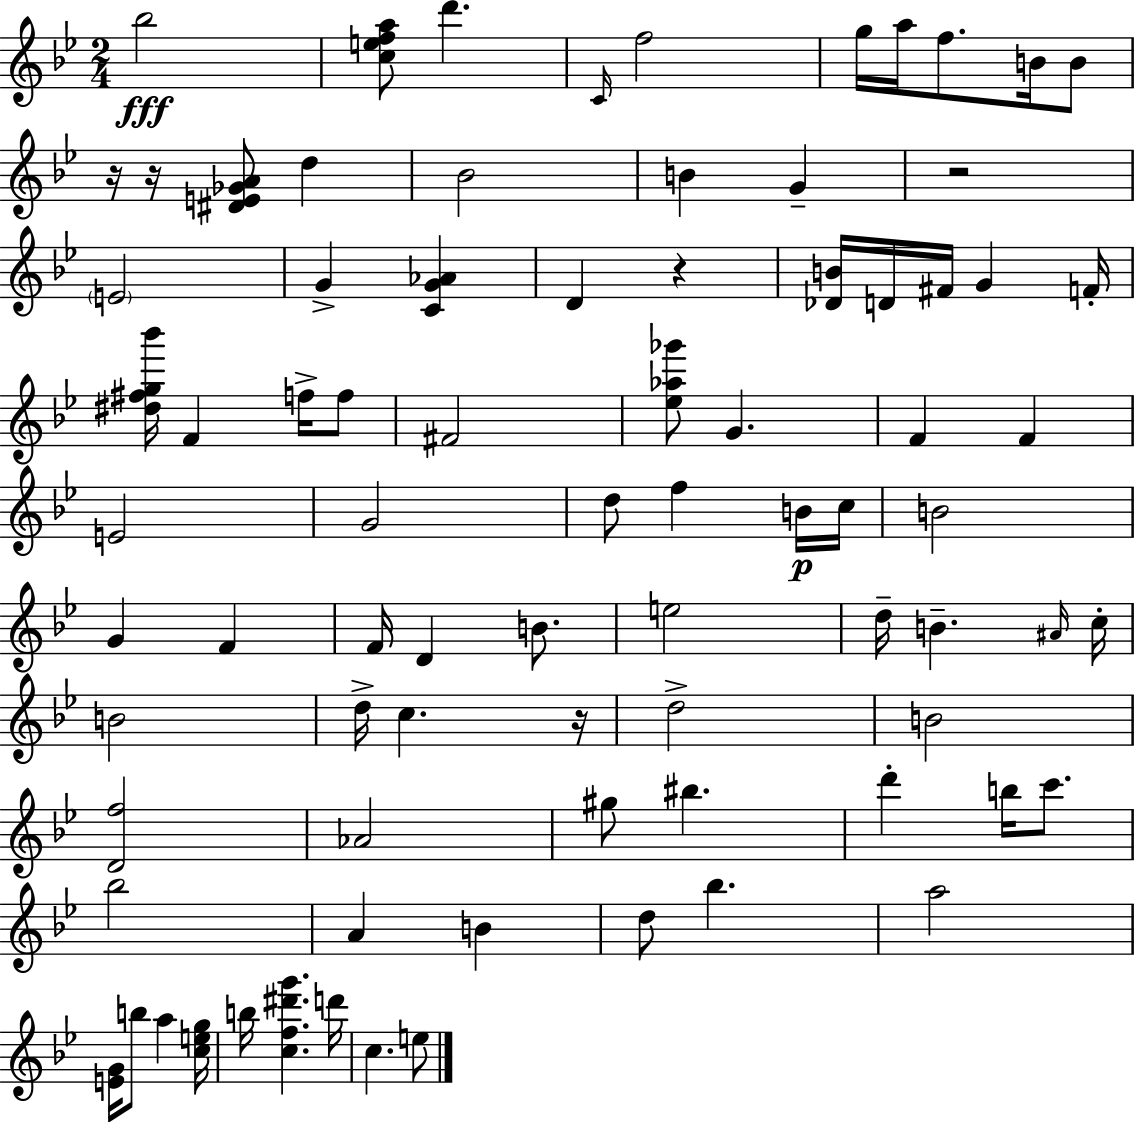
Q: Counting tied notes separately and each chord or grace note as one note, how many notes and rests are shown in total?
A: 82